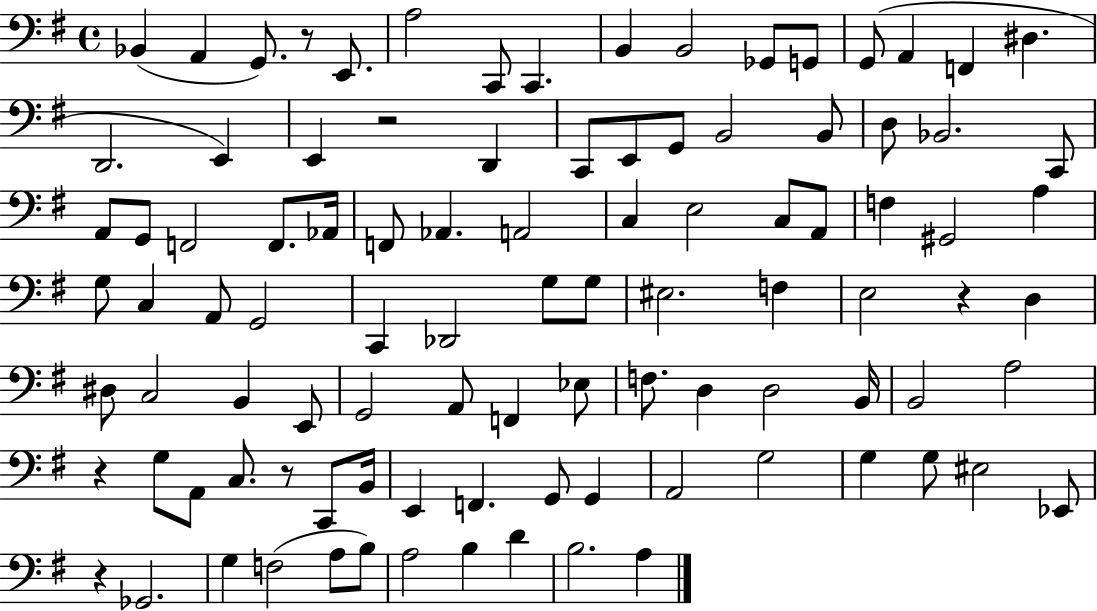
Bb2/q A2/q G2/e. R/e E2/e. A3/h C2/e C2/q. B2/q B2/h Gb2/e G2/e G2/e A2/q F2/q D#3/q. D2/h. E2/q E2/q R/h D2/q C2/e E2/e G2/e B2/h B2/e D3/e Bb2/h. C2/e A2/e G2/e F2/h F2/e. Ab2/s F2/e Ab2/q. A2/h C3/q E3/h C3/e A2/e F3/q G#2/h A3/q G3/e C3/q A2/e G2/h C2/q Db2/h G3/e G3/e E#3/h. F3/q E3/h R/q D3/q D#3/e C3/h B2/q E2/e G2/h A2/e F2/q Eb3/e F3/e. D3/q D3/h B2/s B2/h A3/h R/q G3/e A2/e C3/e. R/e C2/e B2/s E2/q F2/q. G2/e G2/q A2/h G3/h G3/q G3/e E#3/h Eb2/e R/q Gb2/h. G3/q F3/h A3/e B3/e A3/h B3/q D4/q B3/h. A3/q